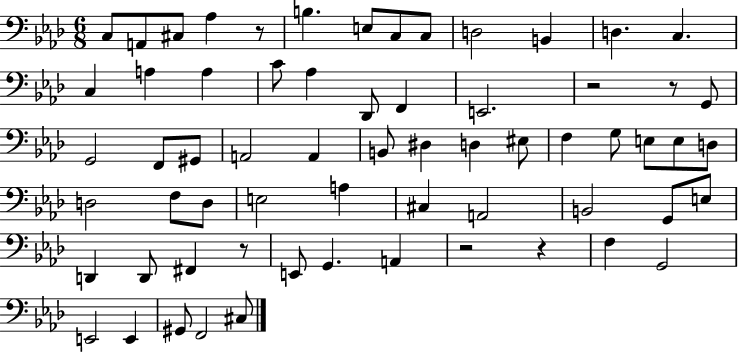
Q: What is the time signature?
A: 6/8